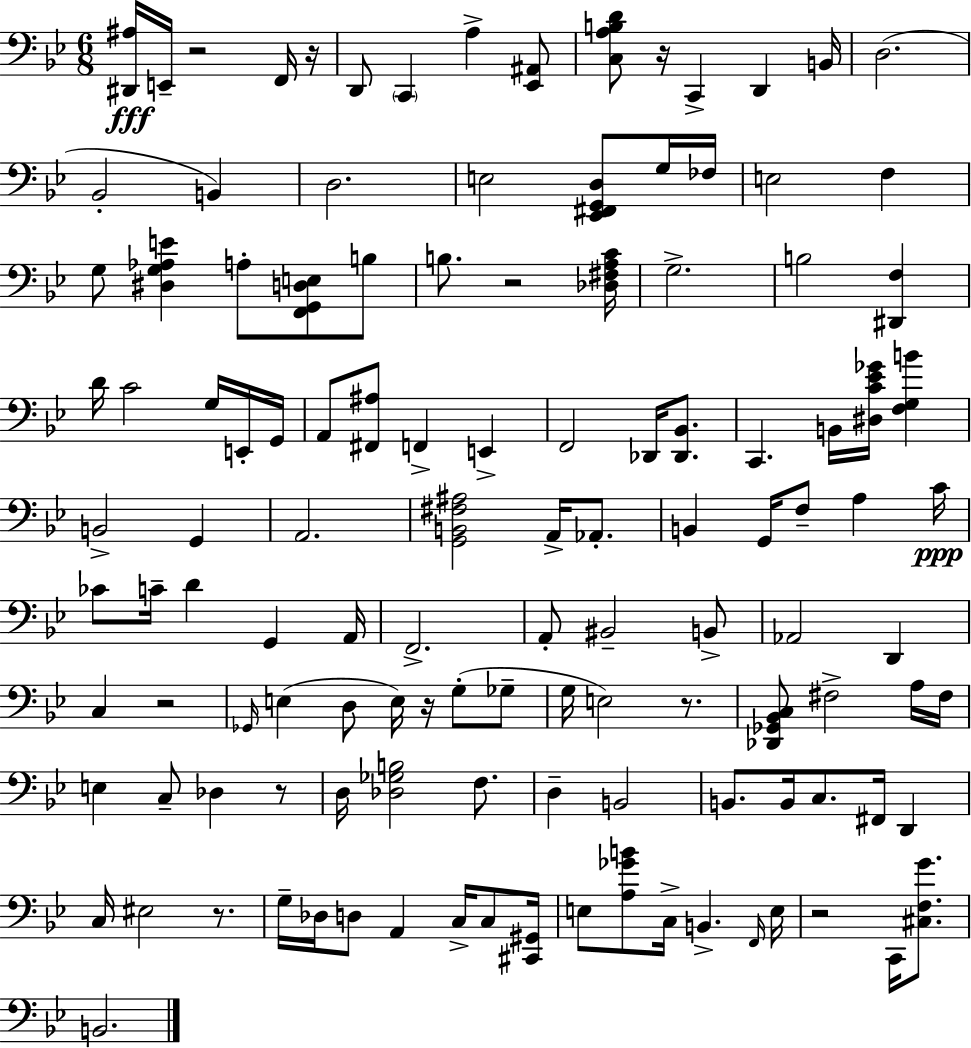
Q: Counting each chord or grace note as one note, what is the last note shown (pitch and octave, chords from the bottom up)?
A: B2